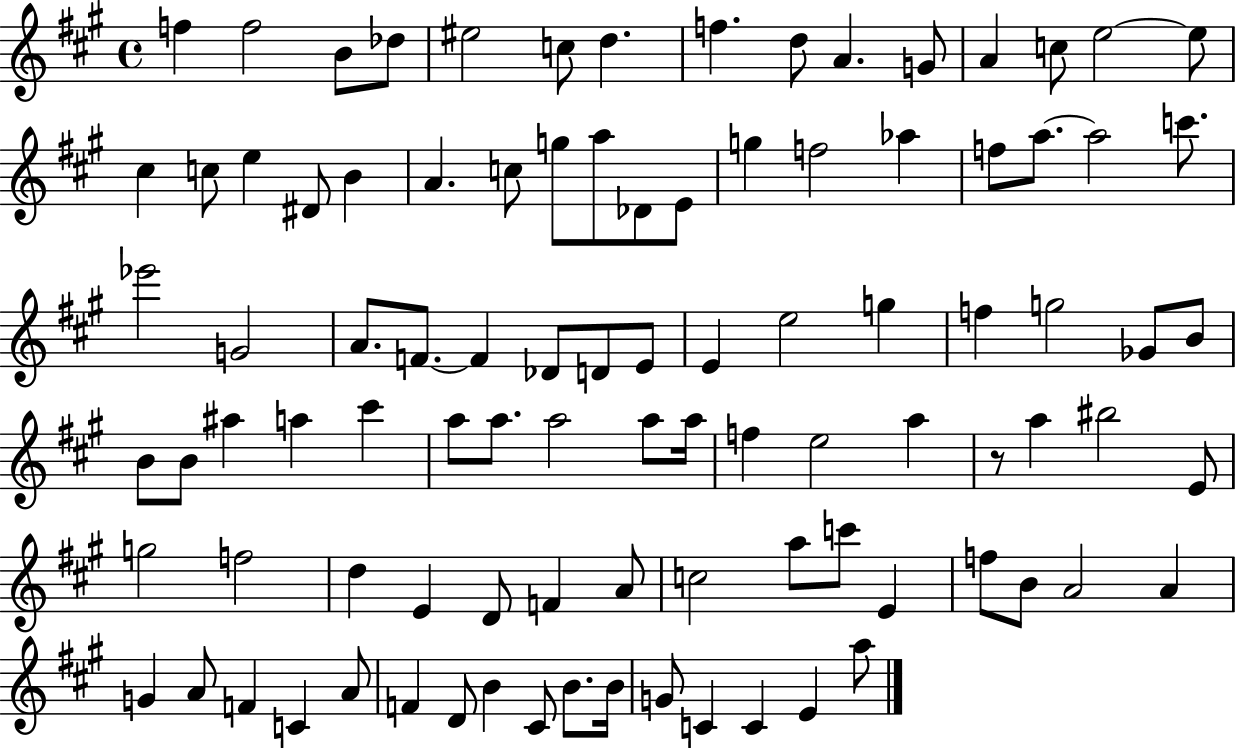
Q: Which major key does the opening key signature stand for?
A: A major